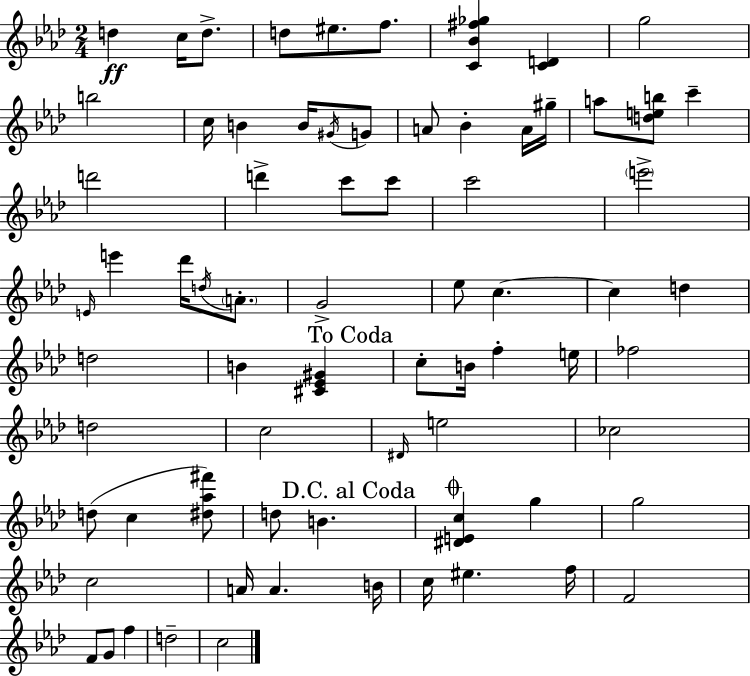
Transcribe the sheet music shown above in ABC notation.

X:1
T:
M:2/4
L:1/8
K:Fm
!ff!=d2 c/2 !accent!=d3/2 | =d ^e3/2 f3/2 | [CB^f_g]2 [C=D]2 | g4 |
=b4 | c/2 =B2 =B/2 {/^G/2} =G | =A .B2 =A/2 !tenuto!^g/2 | =a [=d=e=b] !tenuto!c'2 |
=d'4 | !accent!=d'2 c' c' | c'4 | !accent!=e'4 |
{=E/2} =e'2 d'/2 {/=d/2} .=A3/2 | !accent!G4 | e c3- | c2 =d2 |
=d4 | =B2 [^CE^G]2 "^To Coda"| .c =B/2 .f2 =e/2 | _f4 |
=d4 | c4 | {^D/2} =e4 | _c4 |
(=d c2 [^da^f']) | =d =B3 "^D.C. al Coda"| !coda![^D=Ec]2 g2 | g4 |
c4 | =A/2 =A3 =B/2 | c/2 ^e3 f/2 | F4 |
F G f2 | !tenuto!=d4 | c4 |]